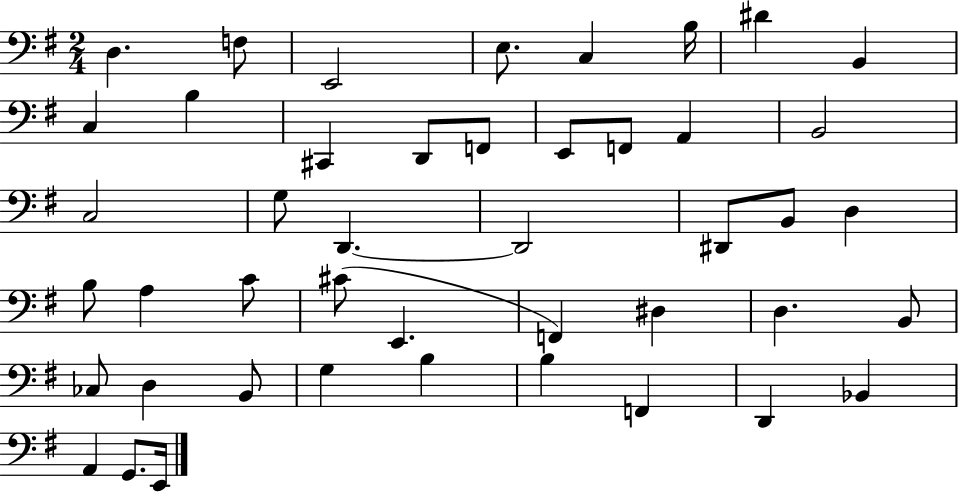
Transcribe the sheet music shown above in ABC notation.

X:1
T:
M:2/4
L:1/8
K:G clef=bass
D,3 =F, | E,,4 | E,3/2 C,2 B,/2 | ^D2 B,,2 |
C,2 B,2 | ^C,,2 D,, =F,, | E,, =F,, A,,2 | B,,4 |
C,4 | G, D,,3- | D,,4 | ^D,, B,, =D,2 |
B, A,2 C | (^C E,,3 | =F,,2) ^D,2 | D,3 B,, |
_C, D,2 B,, | G,2 B,2 | B,2 =F,,2 | D,,2 _B,,2 |
A,,2 G,,3/2 E,,/2 |]